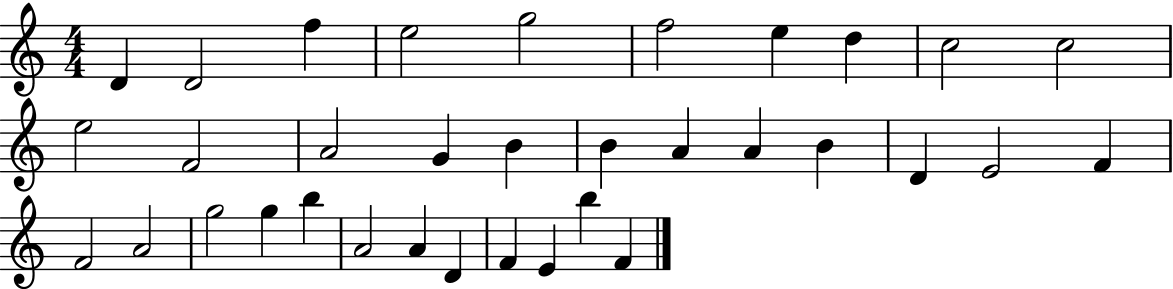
{
  \clef treble
  \numericTimeSignature
  \time 4/4
  \key c \major
  d'4 d'2 f''4 | e''2 g''2 | f''2 e''4 d''4 | c''2 c''2 | \break e''2 f'2 | a'2 g'4 b'4 | b'4 a'4 a'4 b'4 | d'4 e'2 f'4 | \break f'2 a'2 | g''2 g''4 b''4 | a'2 a'4 d'4 | f'4 e'4 b''4 f'4 | \break \bar "|."
}